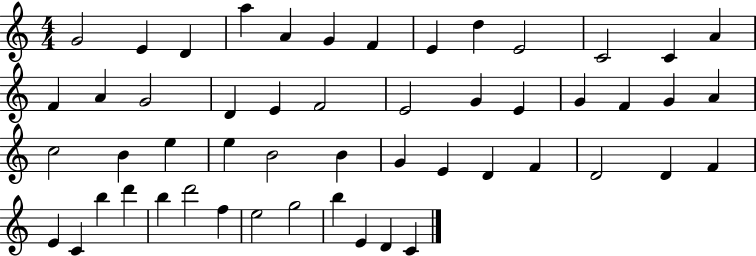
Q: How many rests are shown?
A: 0